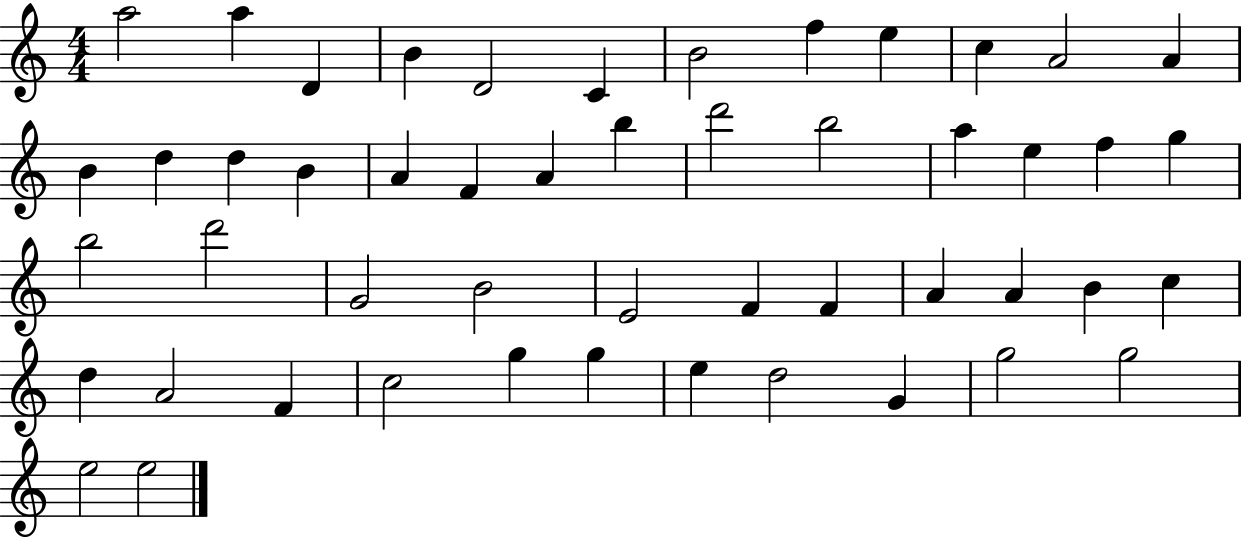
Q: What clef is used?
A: treble